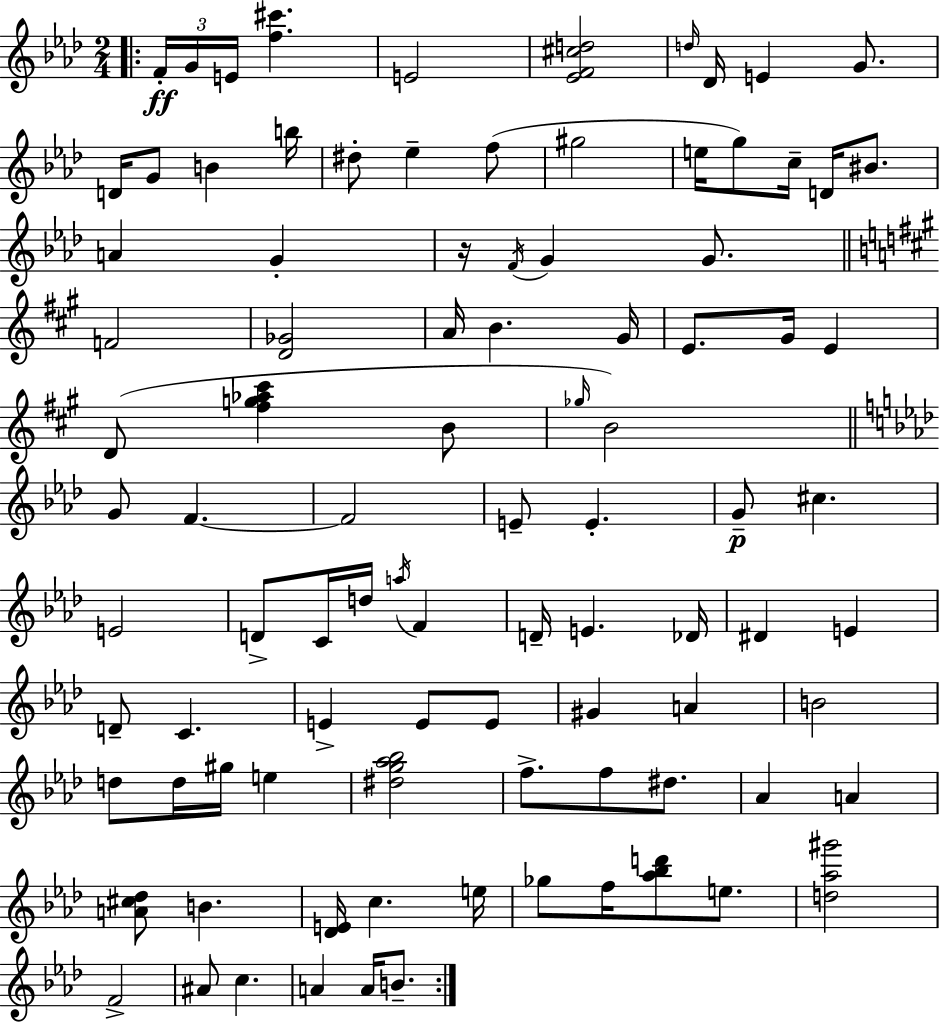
X:1
T:
M:2/4
L:1/8
K:Fm
|: (3!ff!.F/2 G/2 =E/2 [f^c']3 | =E4 | [EF^c=d]4 | {=d/2} _D/2 =E2 G3/2 |
=D/2 G =B2 =b/2 | .^d !tenuto!e2 (f | ^g4 | =e/2 g) !tenuto!c/2 =D/2 ^B3/2 |
=A2 .G2 | z/2 {/F/2} G2 G3/2 ||
K:A
=F4 | [D_G]4 | A/2 B3 G/2 | E3/2 G/2 E2 |
(D [f=g_ac']2 B | {_g/2} B4) ||
K:Fm
G F3- | F4 | !tenuto!=E .=E3 | !p!!tenuto!G ^c3 |
=E4 | !accent!=D C/2 =d/2 {/=a/2} F2 | !tenuto!=D/2 =E3 _D/2 | ^D2 =E2 |
!tenuto!=D C3 | !accent!=E2 =E =E | ^G2 =A2 | =B4 |
=d =d/2 ^g/2 =e2 | [^dgab]4 | !accent!f3/2 f ^d3/2 | A2 =A2 |
[=A^cd] =B3 | [D=E]/2 c3 =e/2 | _g f/2 [ab=d'] =e3/2 | [=da^g']4 |
!accent!F4 | ^A c3 | =A2 =A/2 !tenuto!=B3/2 :|